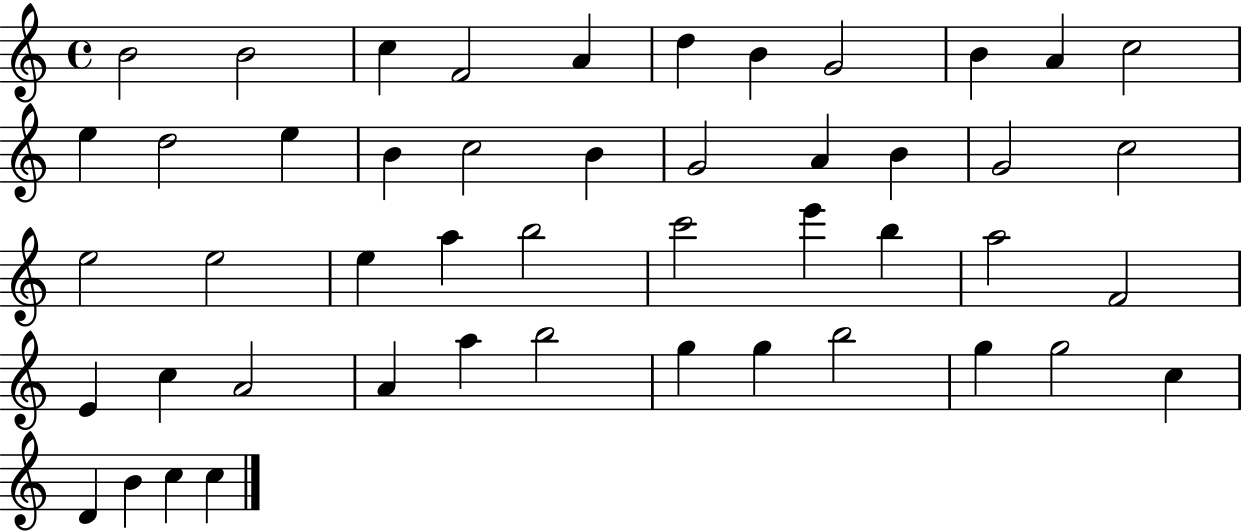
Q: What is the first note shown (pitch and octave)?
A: B4